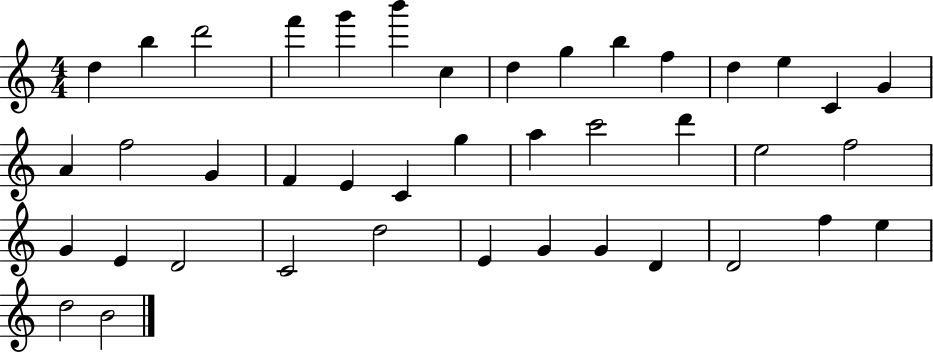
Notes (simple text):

D5/q B5/q D6/h F6/q G6/q B6/q C5/q D5/q G5/q B5/q F5/q D5/q E5/q C4/q G4/q A4/q F5/h G4/q F4/q E4/q C4/q G5/q A5/q C6/h D6/q E5/h F5/h G4/q E4/q D4/h C4/h D5/h E4/q G4/q G4/q D4/q D4/h F5/q E5/q D5/h B4/h